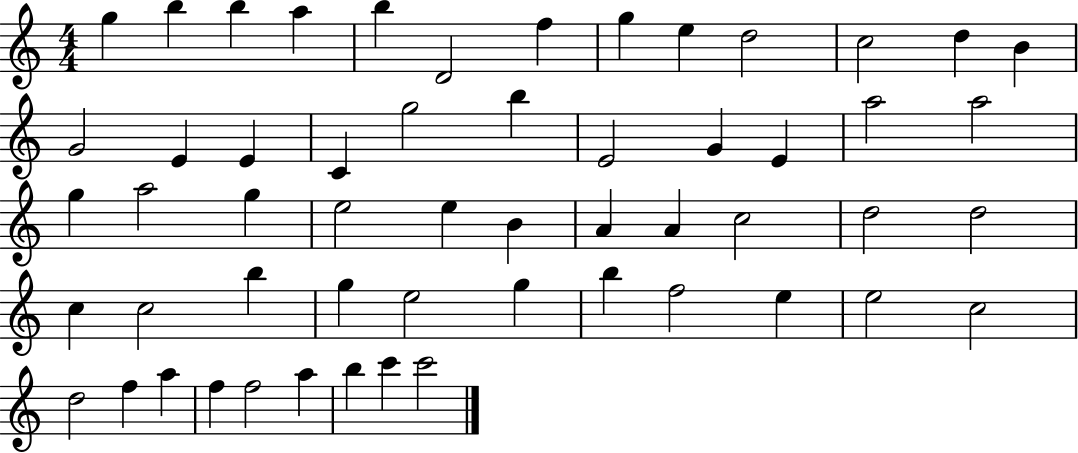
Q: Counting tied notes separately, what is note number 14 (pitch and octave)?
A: G4